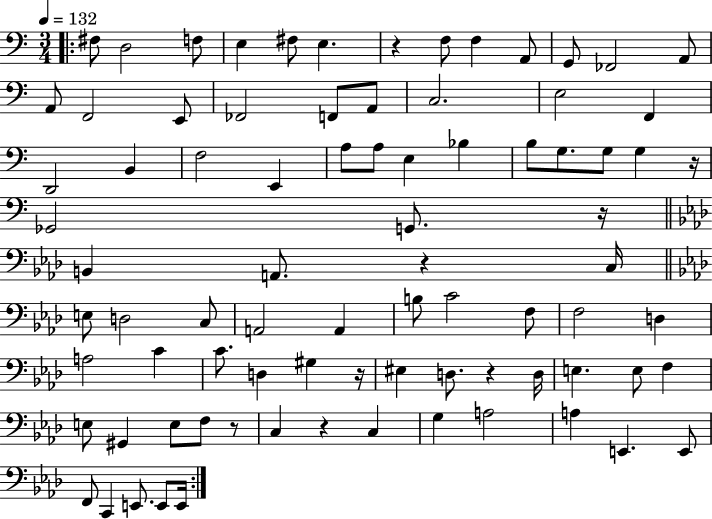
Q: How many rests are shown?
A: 8